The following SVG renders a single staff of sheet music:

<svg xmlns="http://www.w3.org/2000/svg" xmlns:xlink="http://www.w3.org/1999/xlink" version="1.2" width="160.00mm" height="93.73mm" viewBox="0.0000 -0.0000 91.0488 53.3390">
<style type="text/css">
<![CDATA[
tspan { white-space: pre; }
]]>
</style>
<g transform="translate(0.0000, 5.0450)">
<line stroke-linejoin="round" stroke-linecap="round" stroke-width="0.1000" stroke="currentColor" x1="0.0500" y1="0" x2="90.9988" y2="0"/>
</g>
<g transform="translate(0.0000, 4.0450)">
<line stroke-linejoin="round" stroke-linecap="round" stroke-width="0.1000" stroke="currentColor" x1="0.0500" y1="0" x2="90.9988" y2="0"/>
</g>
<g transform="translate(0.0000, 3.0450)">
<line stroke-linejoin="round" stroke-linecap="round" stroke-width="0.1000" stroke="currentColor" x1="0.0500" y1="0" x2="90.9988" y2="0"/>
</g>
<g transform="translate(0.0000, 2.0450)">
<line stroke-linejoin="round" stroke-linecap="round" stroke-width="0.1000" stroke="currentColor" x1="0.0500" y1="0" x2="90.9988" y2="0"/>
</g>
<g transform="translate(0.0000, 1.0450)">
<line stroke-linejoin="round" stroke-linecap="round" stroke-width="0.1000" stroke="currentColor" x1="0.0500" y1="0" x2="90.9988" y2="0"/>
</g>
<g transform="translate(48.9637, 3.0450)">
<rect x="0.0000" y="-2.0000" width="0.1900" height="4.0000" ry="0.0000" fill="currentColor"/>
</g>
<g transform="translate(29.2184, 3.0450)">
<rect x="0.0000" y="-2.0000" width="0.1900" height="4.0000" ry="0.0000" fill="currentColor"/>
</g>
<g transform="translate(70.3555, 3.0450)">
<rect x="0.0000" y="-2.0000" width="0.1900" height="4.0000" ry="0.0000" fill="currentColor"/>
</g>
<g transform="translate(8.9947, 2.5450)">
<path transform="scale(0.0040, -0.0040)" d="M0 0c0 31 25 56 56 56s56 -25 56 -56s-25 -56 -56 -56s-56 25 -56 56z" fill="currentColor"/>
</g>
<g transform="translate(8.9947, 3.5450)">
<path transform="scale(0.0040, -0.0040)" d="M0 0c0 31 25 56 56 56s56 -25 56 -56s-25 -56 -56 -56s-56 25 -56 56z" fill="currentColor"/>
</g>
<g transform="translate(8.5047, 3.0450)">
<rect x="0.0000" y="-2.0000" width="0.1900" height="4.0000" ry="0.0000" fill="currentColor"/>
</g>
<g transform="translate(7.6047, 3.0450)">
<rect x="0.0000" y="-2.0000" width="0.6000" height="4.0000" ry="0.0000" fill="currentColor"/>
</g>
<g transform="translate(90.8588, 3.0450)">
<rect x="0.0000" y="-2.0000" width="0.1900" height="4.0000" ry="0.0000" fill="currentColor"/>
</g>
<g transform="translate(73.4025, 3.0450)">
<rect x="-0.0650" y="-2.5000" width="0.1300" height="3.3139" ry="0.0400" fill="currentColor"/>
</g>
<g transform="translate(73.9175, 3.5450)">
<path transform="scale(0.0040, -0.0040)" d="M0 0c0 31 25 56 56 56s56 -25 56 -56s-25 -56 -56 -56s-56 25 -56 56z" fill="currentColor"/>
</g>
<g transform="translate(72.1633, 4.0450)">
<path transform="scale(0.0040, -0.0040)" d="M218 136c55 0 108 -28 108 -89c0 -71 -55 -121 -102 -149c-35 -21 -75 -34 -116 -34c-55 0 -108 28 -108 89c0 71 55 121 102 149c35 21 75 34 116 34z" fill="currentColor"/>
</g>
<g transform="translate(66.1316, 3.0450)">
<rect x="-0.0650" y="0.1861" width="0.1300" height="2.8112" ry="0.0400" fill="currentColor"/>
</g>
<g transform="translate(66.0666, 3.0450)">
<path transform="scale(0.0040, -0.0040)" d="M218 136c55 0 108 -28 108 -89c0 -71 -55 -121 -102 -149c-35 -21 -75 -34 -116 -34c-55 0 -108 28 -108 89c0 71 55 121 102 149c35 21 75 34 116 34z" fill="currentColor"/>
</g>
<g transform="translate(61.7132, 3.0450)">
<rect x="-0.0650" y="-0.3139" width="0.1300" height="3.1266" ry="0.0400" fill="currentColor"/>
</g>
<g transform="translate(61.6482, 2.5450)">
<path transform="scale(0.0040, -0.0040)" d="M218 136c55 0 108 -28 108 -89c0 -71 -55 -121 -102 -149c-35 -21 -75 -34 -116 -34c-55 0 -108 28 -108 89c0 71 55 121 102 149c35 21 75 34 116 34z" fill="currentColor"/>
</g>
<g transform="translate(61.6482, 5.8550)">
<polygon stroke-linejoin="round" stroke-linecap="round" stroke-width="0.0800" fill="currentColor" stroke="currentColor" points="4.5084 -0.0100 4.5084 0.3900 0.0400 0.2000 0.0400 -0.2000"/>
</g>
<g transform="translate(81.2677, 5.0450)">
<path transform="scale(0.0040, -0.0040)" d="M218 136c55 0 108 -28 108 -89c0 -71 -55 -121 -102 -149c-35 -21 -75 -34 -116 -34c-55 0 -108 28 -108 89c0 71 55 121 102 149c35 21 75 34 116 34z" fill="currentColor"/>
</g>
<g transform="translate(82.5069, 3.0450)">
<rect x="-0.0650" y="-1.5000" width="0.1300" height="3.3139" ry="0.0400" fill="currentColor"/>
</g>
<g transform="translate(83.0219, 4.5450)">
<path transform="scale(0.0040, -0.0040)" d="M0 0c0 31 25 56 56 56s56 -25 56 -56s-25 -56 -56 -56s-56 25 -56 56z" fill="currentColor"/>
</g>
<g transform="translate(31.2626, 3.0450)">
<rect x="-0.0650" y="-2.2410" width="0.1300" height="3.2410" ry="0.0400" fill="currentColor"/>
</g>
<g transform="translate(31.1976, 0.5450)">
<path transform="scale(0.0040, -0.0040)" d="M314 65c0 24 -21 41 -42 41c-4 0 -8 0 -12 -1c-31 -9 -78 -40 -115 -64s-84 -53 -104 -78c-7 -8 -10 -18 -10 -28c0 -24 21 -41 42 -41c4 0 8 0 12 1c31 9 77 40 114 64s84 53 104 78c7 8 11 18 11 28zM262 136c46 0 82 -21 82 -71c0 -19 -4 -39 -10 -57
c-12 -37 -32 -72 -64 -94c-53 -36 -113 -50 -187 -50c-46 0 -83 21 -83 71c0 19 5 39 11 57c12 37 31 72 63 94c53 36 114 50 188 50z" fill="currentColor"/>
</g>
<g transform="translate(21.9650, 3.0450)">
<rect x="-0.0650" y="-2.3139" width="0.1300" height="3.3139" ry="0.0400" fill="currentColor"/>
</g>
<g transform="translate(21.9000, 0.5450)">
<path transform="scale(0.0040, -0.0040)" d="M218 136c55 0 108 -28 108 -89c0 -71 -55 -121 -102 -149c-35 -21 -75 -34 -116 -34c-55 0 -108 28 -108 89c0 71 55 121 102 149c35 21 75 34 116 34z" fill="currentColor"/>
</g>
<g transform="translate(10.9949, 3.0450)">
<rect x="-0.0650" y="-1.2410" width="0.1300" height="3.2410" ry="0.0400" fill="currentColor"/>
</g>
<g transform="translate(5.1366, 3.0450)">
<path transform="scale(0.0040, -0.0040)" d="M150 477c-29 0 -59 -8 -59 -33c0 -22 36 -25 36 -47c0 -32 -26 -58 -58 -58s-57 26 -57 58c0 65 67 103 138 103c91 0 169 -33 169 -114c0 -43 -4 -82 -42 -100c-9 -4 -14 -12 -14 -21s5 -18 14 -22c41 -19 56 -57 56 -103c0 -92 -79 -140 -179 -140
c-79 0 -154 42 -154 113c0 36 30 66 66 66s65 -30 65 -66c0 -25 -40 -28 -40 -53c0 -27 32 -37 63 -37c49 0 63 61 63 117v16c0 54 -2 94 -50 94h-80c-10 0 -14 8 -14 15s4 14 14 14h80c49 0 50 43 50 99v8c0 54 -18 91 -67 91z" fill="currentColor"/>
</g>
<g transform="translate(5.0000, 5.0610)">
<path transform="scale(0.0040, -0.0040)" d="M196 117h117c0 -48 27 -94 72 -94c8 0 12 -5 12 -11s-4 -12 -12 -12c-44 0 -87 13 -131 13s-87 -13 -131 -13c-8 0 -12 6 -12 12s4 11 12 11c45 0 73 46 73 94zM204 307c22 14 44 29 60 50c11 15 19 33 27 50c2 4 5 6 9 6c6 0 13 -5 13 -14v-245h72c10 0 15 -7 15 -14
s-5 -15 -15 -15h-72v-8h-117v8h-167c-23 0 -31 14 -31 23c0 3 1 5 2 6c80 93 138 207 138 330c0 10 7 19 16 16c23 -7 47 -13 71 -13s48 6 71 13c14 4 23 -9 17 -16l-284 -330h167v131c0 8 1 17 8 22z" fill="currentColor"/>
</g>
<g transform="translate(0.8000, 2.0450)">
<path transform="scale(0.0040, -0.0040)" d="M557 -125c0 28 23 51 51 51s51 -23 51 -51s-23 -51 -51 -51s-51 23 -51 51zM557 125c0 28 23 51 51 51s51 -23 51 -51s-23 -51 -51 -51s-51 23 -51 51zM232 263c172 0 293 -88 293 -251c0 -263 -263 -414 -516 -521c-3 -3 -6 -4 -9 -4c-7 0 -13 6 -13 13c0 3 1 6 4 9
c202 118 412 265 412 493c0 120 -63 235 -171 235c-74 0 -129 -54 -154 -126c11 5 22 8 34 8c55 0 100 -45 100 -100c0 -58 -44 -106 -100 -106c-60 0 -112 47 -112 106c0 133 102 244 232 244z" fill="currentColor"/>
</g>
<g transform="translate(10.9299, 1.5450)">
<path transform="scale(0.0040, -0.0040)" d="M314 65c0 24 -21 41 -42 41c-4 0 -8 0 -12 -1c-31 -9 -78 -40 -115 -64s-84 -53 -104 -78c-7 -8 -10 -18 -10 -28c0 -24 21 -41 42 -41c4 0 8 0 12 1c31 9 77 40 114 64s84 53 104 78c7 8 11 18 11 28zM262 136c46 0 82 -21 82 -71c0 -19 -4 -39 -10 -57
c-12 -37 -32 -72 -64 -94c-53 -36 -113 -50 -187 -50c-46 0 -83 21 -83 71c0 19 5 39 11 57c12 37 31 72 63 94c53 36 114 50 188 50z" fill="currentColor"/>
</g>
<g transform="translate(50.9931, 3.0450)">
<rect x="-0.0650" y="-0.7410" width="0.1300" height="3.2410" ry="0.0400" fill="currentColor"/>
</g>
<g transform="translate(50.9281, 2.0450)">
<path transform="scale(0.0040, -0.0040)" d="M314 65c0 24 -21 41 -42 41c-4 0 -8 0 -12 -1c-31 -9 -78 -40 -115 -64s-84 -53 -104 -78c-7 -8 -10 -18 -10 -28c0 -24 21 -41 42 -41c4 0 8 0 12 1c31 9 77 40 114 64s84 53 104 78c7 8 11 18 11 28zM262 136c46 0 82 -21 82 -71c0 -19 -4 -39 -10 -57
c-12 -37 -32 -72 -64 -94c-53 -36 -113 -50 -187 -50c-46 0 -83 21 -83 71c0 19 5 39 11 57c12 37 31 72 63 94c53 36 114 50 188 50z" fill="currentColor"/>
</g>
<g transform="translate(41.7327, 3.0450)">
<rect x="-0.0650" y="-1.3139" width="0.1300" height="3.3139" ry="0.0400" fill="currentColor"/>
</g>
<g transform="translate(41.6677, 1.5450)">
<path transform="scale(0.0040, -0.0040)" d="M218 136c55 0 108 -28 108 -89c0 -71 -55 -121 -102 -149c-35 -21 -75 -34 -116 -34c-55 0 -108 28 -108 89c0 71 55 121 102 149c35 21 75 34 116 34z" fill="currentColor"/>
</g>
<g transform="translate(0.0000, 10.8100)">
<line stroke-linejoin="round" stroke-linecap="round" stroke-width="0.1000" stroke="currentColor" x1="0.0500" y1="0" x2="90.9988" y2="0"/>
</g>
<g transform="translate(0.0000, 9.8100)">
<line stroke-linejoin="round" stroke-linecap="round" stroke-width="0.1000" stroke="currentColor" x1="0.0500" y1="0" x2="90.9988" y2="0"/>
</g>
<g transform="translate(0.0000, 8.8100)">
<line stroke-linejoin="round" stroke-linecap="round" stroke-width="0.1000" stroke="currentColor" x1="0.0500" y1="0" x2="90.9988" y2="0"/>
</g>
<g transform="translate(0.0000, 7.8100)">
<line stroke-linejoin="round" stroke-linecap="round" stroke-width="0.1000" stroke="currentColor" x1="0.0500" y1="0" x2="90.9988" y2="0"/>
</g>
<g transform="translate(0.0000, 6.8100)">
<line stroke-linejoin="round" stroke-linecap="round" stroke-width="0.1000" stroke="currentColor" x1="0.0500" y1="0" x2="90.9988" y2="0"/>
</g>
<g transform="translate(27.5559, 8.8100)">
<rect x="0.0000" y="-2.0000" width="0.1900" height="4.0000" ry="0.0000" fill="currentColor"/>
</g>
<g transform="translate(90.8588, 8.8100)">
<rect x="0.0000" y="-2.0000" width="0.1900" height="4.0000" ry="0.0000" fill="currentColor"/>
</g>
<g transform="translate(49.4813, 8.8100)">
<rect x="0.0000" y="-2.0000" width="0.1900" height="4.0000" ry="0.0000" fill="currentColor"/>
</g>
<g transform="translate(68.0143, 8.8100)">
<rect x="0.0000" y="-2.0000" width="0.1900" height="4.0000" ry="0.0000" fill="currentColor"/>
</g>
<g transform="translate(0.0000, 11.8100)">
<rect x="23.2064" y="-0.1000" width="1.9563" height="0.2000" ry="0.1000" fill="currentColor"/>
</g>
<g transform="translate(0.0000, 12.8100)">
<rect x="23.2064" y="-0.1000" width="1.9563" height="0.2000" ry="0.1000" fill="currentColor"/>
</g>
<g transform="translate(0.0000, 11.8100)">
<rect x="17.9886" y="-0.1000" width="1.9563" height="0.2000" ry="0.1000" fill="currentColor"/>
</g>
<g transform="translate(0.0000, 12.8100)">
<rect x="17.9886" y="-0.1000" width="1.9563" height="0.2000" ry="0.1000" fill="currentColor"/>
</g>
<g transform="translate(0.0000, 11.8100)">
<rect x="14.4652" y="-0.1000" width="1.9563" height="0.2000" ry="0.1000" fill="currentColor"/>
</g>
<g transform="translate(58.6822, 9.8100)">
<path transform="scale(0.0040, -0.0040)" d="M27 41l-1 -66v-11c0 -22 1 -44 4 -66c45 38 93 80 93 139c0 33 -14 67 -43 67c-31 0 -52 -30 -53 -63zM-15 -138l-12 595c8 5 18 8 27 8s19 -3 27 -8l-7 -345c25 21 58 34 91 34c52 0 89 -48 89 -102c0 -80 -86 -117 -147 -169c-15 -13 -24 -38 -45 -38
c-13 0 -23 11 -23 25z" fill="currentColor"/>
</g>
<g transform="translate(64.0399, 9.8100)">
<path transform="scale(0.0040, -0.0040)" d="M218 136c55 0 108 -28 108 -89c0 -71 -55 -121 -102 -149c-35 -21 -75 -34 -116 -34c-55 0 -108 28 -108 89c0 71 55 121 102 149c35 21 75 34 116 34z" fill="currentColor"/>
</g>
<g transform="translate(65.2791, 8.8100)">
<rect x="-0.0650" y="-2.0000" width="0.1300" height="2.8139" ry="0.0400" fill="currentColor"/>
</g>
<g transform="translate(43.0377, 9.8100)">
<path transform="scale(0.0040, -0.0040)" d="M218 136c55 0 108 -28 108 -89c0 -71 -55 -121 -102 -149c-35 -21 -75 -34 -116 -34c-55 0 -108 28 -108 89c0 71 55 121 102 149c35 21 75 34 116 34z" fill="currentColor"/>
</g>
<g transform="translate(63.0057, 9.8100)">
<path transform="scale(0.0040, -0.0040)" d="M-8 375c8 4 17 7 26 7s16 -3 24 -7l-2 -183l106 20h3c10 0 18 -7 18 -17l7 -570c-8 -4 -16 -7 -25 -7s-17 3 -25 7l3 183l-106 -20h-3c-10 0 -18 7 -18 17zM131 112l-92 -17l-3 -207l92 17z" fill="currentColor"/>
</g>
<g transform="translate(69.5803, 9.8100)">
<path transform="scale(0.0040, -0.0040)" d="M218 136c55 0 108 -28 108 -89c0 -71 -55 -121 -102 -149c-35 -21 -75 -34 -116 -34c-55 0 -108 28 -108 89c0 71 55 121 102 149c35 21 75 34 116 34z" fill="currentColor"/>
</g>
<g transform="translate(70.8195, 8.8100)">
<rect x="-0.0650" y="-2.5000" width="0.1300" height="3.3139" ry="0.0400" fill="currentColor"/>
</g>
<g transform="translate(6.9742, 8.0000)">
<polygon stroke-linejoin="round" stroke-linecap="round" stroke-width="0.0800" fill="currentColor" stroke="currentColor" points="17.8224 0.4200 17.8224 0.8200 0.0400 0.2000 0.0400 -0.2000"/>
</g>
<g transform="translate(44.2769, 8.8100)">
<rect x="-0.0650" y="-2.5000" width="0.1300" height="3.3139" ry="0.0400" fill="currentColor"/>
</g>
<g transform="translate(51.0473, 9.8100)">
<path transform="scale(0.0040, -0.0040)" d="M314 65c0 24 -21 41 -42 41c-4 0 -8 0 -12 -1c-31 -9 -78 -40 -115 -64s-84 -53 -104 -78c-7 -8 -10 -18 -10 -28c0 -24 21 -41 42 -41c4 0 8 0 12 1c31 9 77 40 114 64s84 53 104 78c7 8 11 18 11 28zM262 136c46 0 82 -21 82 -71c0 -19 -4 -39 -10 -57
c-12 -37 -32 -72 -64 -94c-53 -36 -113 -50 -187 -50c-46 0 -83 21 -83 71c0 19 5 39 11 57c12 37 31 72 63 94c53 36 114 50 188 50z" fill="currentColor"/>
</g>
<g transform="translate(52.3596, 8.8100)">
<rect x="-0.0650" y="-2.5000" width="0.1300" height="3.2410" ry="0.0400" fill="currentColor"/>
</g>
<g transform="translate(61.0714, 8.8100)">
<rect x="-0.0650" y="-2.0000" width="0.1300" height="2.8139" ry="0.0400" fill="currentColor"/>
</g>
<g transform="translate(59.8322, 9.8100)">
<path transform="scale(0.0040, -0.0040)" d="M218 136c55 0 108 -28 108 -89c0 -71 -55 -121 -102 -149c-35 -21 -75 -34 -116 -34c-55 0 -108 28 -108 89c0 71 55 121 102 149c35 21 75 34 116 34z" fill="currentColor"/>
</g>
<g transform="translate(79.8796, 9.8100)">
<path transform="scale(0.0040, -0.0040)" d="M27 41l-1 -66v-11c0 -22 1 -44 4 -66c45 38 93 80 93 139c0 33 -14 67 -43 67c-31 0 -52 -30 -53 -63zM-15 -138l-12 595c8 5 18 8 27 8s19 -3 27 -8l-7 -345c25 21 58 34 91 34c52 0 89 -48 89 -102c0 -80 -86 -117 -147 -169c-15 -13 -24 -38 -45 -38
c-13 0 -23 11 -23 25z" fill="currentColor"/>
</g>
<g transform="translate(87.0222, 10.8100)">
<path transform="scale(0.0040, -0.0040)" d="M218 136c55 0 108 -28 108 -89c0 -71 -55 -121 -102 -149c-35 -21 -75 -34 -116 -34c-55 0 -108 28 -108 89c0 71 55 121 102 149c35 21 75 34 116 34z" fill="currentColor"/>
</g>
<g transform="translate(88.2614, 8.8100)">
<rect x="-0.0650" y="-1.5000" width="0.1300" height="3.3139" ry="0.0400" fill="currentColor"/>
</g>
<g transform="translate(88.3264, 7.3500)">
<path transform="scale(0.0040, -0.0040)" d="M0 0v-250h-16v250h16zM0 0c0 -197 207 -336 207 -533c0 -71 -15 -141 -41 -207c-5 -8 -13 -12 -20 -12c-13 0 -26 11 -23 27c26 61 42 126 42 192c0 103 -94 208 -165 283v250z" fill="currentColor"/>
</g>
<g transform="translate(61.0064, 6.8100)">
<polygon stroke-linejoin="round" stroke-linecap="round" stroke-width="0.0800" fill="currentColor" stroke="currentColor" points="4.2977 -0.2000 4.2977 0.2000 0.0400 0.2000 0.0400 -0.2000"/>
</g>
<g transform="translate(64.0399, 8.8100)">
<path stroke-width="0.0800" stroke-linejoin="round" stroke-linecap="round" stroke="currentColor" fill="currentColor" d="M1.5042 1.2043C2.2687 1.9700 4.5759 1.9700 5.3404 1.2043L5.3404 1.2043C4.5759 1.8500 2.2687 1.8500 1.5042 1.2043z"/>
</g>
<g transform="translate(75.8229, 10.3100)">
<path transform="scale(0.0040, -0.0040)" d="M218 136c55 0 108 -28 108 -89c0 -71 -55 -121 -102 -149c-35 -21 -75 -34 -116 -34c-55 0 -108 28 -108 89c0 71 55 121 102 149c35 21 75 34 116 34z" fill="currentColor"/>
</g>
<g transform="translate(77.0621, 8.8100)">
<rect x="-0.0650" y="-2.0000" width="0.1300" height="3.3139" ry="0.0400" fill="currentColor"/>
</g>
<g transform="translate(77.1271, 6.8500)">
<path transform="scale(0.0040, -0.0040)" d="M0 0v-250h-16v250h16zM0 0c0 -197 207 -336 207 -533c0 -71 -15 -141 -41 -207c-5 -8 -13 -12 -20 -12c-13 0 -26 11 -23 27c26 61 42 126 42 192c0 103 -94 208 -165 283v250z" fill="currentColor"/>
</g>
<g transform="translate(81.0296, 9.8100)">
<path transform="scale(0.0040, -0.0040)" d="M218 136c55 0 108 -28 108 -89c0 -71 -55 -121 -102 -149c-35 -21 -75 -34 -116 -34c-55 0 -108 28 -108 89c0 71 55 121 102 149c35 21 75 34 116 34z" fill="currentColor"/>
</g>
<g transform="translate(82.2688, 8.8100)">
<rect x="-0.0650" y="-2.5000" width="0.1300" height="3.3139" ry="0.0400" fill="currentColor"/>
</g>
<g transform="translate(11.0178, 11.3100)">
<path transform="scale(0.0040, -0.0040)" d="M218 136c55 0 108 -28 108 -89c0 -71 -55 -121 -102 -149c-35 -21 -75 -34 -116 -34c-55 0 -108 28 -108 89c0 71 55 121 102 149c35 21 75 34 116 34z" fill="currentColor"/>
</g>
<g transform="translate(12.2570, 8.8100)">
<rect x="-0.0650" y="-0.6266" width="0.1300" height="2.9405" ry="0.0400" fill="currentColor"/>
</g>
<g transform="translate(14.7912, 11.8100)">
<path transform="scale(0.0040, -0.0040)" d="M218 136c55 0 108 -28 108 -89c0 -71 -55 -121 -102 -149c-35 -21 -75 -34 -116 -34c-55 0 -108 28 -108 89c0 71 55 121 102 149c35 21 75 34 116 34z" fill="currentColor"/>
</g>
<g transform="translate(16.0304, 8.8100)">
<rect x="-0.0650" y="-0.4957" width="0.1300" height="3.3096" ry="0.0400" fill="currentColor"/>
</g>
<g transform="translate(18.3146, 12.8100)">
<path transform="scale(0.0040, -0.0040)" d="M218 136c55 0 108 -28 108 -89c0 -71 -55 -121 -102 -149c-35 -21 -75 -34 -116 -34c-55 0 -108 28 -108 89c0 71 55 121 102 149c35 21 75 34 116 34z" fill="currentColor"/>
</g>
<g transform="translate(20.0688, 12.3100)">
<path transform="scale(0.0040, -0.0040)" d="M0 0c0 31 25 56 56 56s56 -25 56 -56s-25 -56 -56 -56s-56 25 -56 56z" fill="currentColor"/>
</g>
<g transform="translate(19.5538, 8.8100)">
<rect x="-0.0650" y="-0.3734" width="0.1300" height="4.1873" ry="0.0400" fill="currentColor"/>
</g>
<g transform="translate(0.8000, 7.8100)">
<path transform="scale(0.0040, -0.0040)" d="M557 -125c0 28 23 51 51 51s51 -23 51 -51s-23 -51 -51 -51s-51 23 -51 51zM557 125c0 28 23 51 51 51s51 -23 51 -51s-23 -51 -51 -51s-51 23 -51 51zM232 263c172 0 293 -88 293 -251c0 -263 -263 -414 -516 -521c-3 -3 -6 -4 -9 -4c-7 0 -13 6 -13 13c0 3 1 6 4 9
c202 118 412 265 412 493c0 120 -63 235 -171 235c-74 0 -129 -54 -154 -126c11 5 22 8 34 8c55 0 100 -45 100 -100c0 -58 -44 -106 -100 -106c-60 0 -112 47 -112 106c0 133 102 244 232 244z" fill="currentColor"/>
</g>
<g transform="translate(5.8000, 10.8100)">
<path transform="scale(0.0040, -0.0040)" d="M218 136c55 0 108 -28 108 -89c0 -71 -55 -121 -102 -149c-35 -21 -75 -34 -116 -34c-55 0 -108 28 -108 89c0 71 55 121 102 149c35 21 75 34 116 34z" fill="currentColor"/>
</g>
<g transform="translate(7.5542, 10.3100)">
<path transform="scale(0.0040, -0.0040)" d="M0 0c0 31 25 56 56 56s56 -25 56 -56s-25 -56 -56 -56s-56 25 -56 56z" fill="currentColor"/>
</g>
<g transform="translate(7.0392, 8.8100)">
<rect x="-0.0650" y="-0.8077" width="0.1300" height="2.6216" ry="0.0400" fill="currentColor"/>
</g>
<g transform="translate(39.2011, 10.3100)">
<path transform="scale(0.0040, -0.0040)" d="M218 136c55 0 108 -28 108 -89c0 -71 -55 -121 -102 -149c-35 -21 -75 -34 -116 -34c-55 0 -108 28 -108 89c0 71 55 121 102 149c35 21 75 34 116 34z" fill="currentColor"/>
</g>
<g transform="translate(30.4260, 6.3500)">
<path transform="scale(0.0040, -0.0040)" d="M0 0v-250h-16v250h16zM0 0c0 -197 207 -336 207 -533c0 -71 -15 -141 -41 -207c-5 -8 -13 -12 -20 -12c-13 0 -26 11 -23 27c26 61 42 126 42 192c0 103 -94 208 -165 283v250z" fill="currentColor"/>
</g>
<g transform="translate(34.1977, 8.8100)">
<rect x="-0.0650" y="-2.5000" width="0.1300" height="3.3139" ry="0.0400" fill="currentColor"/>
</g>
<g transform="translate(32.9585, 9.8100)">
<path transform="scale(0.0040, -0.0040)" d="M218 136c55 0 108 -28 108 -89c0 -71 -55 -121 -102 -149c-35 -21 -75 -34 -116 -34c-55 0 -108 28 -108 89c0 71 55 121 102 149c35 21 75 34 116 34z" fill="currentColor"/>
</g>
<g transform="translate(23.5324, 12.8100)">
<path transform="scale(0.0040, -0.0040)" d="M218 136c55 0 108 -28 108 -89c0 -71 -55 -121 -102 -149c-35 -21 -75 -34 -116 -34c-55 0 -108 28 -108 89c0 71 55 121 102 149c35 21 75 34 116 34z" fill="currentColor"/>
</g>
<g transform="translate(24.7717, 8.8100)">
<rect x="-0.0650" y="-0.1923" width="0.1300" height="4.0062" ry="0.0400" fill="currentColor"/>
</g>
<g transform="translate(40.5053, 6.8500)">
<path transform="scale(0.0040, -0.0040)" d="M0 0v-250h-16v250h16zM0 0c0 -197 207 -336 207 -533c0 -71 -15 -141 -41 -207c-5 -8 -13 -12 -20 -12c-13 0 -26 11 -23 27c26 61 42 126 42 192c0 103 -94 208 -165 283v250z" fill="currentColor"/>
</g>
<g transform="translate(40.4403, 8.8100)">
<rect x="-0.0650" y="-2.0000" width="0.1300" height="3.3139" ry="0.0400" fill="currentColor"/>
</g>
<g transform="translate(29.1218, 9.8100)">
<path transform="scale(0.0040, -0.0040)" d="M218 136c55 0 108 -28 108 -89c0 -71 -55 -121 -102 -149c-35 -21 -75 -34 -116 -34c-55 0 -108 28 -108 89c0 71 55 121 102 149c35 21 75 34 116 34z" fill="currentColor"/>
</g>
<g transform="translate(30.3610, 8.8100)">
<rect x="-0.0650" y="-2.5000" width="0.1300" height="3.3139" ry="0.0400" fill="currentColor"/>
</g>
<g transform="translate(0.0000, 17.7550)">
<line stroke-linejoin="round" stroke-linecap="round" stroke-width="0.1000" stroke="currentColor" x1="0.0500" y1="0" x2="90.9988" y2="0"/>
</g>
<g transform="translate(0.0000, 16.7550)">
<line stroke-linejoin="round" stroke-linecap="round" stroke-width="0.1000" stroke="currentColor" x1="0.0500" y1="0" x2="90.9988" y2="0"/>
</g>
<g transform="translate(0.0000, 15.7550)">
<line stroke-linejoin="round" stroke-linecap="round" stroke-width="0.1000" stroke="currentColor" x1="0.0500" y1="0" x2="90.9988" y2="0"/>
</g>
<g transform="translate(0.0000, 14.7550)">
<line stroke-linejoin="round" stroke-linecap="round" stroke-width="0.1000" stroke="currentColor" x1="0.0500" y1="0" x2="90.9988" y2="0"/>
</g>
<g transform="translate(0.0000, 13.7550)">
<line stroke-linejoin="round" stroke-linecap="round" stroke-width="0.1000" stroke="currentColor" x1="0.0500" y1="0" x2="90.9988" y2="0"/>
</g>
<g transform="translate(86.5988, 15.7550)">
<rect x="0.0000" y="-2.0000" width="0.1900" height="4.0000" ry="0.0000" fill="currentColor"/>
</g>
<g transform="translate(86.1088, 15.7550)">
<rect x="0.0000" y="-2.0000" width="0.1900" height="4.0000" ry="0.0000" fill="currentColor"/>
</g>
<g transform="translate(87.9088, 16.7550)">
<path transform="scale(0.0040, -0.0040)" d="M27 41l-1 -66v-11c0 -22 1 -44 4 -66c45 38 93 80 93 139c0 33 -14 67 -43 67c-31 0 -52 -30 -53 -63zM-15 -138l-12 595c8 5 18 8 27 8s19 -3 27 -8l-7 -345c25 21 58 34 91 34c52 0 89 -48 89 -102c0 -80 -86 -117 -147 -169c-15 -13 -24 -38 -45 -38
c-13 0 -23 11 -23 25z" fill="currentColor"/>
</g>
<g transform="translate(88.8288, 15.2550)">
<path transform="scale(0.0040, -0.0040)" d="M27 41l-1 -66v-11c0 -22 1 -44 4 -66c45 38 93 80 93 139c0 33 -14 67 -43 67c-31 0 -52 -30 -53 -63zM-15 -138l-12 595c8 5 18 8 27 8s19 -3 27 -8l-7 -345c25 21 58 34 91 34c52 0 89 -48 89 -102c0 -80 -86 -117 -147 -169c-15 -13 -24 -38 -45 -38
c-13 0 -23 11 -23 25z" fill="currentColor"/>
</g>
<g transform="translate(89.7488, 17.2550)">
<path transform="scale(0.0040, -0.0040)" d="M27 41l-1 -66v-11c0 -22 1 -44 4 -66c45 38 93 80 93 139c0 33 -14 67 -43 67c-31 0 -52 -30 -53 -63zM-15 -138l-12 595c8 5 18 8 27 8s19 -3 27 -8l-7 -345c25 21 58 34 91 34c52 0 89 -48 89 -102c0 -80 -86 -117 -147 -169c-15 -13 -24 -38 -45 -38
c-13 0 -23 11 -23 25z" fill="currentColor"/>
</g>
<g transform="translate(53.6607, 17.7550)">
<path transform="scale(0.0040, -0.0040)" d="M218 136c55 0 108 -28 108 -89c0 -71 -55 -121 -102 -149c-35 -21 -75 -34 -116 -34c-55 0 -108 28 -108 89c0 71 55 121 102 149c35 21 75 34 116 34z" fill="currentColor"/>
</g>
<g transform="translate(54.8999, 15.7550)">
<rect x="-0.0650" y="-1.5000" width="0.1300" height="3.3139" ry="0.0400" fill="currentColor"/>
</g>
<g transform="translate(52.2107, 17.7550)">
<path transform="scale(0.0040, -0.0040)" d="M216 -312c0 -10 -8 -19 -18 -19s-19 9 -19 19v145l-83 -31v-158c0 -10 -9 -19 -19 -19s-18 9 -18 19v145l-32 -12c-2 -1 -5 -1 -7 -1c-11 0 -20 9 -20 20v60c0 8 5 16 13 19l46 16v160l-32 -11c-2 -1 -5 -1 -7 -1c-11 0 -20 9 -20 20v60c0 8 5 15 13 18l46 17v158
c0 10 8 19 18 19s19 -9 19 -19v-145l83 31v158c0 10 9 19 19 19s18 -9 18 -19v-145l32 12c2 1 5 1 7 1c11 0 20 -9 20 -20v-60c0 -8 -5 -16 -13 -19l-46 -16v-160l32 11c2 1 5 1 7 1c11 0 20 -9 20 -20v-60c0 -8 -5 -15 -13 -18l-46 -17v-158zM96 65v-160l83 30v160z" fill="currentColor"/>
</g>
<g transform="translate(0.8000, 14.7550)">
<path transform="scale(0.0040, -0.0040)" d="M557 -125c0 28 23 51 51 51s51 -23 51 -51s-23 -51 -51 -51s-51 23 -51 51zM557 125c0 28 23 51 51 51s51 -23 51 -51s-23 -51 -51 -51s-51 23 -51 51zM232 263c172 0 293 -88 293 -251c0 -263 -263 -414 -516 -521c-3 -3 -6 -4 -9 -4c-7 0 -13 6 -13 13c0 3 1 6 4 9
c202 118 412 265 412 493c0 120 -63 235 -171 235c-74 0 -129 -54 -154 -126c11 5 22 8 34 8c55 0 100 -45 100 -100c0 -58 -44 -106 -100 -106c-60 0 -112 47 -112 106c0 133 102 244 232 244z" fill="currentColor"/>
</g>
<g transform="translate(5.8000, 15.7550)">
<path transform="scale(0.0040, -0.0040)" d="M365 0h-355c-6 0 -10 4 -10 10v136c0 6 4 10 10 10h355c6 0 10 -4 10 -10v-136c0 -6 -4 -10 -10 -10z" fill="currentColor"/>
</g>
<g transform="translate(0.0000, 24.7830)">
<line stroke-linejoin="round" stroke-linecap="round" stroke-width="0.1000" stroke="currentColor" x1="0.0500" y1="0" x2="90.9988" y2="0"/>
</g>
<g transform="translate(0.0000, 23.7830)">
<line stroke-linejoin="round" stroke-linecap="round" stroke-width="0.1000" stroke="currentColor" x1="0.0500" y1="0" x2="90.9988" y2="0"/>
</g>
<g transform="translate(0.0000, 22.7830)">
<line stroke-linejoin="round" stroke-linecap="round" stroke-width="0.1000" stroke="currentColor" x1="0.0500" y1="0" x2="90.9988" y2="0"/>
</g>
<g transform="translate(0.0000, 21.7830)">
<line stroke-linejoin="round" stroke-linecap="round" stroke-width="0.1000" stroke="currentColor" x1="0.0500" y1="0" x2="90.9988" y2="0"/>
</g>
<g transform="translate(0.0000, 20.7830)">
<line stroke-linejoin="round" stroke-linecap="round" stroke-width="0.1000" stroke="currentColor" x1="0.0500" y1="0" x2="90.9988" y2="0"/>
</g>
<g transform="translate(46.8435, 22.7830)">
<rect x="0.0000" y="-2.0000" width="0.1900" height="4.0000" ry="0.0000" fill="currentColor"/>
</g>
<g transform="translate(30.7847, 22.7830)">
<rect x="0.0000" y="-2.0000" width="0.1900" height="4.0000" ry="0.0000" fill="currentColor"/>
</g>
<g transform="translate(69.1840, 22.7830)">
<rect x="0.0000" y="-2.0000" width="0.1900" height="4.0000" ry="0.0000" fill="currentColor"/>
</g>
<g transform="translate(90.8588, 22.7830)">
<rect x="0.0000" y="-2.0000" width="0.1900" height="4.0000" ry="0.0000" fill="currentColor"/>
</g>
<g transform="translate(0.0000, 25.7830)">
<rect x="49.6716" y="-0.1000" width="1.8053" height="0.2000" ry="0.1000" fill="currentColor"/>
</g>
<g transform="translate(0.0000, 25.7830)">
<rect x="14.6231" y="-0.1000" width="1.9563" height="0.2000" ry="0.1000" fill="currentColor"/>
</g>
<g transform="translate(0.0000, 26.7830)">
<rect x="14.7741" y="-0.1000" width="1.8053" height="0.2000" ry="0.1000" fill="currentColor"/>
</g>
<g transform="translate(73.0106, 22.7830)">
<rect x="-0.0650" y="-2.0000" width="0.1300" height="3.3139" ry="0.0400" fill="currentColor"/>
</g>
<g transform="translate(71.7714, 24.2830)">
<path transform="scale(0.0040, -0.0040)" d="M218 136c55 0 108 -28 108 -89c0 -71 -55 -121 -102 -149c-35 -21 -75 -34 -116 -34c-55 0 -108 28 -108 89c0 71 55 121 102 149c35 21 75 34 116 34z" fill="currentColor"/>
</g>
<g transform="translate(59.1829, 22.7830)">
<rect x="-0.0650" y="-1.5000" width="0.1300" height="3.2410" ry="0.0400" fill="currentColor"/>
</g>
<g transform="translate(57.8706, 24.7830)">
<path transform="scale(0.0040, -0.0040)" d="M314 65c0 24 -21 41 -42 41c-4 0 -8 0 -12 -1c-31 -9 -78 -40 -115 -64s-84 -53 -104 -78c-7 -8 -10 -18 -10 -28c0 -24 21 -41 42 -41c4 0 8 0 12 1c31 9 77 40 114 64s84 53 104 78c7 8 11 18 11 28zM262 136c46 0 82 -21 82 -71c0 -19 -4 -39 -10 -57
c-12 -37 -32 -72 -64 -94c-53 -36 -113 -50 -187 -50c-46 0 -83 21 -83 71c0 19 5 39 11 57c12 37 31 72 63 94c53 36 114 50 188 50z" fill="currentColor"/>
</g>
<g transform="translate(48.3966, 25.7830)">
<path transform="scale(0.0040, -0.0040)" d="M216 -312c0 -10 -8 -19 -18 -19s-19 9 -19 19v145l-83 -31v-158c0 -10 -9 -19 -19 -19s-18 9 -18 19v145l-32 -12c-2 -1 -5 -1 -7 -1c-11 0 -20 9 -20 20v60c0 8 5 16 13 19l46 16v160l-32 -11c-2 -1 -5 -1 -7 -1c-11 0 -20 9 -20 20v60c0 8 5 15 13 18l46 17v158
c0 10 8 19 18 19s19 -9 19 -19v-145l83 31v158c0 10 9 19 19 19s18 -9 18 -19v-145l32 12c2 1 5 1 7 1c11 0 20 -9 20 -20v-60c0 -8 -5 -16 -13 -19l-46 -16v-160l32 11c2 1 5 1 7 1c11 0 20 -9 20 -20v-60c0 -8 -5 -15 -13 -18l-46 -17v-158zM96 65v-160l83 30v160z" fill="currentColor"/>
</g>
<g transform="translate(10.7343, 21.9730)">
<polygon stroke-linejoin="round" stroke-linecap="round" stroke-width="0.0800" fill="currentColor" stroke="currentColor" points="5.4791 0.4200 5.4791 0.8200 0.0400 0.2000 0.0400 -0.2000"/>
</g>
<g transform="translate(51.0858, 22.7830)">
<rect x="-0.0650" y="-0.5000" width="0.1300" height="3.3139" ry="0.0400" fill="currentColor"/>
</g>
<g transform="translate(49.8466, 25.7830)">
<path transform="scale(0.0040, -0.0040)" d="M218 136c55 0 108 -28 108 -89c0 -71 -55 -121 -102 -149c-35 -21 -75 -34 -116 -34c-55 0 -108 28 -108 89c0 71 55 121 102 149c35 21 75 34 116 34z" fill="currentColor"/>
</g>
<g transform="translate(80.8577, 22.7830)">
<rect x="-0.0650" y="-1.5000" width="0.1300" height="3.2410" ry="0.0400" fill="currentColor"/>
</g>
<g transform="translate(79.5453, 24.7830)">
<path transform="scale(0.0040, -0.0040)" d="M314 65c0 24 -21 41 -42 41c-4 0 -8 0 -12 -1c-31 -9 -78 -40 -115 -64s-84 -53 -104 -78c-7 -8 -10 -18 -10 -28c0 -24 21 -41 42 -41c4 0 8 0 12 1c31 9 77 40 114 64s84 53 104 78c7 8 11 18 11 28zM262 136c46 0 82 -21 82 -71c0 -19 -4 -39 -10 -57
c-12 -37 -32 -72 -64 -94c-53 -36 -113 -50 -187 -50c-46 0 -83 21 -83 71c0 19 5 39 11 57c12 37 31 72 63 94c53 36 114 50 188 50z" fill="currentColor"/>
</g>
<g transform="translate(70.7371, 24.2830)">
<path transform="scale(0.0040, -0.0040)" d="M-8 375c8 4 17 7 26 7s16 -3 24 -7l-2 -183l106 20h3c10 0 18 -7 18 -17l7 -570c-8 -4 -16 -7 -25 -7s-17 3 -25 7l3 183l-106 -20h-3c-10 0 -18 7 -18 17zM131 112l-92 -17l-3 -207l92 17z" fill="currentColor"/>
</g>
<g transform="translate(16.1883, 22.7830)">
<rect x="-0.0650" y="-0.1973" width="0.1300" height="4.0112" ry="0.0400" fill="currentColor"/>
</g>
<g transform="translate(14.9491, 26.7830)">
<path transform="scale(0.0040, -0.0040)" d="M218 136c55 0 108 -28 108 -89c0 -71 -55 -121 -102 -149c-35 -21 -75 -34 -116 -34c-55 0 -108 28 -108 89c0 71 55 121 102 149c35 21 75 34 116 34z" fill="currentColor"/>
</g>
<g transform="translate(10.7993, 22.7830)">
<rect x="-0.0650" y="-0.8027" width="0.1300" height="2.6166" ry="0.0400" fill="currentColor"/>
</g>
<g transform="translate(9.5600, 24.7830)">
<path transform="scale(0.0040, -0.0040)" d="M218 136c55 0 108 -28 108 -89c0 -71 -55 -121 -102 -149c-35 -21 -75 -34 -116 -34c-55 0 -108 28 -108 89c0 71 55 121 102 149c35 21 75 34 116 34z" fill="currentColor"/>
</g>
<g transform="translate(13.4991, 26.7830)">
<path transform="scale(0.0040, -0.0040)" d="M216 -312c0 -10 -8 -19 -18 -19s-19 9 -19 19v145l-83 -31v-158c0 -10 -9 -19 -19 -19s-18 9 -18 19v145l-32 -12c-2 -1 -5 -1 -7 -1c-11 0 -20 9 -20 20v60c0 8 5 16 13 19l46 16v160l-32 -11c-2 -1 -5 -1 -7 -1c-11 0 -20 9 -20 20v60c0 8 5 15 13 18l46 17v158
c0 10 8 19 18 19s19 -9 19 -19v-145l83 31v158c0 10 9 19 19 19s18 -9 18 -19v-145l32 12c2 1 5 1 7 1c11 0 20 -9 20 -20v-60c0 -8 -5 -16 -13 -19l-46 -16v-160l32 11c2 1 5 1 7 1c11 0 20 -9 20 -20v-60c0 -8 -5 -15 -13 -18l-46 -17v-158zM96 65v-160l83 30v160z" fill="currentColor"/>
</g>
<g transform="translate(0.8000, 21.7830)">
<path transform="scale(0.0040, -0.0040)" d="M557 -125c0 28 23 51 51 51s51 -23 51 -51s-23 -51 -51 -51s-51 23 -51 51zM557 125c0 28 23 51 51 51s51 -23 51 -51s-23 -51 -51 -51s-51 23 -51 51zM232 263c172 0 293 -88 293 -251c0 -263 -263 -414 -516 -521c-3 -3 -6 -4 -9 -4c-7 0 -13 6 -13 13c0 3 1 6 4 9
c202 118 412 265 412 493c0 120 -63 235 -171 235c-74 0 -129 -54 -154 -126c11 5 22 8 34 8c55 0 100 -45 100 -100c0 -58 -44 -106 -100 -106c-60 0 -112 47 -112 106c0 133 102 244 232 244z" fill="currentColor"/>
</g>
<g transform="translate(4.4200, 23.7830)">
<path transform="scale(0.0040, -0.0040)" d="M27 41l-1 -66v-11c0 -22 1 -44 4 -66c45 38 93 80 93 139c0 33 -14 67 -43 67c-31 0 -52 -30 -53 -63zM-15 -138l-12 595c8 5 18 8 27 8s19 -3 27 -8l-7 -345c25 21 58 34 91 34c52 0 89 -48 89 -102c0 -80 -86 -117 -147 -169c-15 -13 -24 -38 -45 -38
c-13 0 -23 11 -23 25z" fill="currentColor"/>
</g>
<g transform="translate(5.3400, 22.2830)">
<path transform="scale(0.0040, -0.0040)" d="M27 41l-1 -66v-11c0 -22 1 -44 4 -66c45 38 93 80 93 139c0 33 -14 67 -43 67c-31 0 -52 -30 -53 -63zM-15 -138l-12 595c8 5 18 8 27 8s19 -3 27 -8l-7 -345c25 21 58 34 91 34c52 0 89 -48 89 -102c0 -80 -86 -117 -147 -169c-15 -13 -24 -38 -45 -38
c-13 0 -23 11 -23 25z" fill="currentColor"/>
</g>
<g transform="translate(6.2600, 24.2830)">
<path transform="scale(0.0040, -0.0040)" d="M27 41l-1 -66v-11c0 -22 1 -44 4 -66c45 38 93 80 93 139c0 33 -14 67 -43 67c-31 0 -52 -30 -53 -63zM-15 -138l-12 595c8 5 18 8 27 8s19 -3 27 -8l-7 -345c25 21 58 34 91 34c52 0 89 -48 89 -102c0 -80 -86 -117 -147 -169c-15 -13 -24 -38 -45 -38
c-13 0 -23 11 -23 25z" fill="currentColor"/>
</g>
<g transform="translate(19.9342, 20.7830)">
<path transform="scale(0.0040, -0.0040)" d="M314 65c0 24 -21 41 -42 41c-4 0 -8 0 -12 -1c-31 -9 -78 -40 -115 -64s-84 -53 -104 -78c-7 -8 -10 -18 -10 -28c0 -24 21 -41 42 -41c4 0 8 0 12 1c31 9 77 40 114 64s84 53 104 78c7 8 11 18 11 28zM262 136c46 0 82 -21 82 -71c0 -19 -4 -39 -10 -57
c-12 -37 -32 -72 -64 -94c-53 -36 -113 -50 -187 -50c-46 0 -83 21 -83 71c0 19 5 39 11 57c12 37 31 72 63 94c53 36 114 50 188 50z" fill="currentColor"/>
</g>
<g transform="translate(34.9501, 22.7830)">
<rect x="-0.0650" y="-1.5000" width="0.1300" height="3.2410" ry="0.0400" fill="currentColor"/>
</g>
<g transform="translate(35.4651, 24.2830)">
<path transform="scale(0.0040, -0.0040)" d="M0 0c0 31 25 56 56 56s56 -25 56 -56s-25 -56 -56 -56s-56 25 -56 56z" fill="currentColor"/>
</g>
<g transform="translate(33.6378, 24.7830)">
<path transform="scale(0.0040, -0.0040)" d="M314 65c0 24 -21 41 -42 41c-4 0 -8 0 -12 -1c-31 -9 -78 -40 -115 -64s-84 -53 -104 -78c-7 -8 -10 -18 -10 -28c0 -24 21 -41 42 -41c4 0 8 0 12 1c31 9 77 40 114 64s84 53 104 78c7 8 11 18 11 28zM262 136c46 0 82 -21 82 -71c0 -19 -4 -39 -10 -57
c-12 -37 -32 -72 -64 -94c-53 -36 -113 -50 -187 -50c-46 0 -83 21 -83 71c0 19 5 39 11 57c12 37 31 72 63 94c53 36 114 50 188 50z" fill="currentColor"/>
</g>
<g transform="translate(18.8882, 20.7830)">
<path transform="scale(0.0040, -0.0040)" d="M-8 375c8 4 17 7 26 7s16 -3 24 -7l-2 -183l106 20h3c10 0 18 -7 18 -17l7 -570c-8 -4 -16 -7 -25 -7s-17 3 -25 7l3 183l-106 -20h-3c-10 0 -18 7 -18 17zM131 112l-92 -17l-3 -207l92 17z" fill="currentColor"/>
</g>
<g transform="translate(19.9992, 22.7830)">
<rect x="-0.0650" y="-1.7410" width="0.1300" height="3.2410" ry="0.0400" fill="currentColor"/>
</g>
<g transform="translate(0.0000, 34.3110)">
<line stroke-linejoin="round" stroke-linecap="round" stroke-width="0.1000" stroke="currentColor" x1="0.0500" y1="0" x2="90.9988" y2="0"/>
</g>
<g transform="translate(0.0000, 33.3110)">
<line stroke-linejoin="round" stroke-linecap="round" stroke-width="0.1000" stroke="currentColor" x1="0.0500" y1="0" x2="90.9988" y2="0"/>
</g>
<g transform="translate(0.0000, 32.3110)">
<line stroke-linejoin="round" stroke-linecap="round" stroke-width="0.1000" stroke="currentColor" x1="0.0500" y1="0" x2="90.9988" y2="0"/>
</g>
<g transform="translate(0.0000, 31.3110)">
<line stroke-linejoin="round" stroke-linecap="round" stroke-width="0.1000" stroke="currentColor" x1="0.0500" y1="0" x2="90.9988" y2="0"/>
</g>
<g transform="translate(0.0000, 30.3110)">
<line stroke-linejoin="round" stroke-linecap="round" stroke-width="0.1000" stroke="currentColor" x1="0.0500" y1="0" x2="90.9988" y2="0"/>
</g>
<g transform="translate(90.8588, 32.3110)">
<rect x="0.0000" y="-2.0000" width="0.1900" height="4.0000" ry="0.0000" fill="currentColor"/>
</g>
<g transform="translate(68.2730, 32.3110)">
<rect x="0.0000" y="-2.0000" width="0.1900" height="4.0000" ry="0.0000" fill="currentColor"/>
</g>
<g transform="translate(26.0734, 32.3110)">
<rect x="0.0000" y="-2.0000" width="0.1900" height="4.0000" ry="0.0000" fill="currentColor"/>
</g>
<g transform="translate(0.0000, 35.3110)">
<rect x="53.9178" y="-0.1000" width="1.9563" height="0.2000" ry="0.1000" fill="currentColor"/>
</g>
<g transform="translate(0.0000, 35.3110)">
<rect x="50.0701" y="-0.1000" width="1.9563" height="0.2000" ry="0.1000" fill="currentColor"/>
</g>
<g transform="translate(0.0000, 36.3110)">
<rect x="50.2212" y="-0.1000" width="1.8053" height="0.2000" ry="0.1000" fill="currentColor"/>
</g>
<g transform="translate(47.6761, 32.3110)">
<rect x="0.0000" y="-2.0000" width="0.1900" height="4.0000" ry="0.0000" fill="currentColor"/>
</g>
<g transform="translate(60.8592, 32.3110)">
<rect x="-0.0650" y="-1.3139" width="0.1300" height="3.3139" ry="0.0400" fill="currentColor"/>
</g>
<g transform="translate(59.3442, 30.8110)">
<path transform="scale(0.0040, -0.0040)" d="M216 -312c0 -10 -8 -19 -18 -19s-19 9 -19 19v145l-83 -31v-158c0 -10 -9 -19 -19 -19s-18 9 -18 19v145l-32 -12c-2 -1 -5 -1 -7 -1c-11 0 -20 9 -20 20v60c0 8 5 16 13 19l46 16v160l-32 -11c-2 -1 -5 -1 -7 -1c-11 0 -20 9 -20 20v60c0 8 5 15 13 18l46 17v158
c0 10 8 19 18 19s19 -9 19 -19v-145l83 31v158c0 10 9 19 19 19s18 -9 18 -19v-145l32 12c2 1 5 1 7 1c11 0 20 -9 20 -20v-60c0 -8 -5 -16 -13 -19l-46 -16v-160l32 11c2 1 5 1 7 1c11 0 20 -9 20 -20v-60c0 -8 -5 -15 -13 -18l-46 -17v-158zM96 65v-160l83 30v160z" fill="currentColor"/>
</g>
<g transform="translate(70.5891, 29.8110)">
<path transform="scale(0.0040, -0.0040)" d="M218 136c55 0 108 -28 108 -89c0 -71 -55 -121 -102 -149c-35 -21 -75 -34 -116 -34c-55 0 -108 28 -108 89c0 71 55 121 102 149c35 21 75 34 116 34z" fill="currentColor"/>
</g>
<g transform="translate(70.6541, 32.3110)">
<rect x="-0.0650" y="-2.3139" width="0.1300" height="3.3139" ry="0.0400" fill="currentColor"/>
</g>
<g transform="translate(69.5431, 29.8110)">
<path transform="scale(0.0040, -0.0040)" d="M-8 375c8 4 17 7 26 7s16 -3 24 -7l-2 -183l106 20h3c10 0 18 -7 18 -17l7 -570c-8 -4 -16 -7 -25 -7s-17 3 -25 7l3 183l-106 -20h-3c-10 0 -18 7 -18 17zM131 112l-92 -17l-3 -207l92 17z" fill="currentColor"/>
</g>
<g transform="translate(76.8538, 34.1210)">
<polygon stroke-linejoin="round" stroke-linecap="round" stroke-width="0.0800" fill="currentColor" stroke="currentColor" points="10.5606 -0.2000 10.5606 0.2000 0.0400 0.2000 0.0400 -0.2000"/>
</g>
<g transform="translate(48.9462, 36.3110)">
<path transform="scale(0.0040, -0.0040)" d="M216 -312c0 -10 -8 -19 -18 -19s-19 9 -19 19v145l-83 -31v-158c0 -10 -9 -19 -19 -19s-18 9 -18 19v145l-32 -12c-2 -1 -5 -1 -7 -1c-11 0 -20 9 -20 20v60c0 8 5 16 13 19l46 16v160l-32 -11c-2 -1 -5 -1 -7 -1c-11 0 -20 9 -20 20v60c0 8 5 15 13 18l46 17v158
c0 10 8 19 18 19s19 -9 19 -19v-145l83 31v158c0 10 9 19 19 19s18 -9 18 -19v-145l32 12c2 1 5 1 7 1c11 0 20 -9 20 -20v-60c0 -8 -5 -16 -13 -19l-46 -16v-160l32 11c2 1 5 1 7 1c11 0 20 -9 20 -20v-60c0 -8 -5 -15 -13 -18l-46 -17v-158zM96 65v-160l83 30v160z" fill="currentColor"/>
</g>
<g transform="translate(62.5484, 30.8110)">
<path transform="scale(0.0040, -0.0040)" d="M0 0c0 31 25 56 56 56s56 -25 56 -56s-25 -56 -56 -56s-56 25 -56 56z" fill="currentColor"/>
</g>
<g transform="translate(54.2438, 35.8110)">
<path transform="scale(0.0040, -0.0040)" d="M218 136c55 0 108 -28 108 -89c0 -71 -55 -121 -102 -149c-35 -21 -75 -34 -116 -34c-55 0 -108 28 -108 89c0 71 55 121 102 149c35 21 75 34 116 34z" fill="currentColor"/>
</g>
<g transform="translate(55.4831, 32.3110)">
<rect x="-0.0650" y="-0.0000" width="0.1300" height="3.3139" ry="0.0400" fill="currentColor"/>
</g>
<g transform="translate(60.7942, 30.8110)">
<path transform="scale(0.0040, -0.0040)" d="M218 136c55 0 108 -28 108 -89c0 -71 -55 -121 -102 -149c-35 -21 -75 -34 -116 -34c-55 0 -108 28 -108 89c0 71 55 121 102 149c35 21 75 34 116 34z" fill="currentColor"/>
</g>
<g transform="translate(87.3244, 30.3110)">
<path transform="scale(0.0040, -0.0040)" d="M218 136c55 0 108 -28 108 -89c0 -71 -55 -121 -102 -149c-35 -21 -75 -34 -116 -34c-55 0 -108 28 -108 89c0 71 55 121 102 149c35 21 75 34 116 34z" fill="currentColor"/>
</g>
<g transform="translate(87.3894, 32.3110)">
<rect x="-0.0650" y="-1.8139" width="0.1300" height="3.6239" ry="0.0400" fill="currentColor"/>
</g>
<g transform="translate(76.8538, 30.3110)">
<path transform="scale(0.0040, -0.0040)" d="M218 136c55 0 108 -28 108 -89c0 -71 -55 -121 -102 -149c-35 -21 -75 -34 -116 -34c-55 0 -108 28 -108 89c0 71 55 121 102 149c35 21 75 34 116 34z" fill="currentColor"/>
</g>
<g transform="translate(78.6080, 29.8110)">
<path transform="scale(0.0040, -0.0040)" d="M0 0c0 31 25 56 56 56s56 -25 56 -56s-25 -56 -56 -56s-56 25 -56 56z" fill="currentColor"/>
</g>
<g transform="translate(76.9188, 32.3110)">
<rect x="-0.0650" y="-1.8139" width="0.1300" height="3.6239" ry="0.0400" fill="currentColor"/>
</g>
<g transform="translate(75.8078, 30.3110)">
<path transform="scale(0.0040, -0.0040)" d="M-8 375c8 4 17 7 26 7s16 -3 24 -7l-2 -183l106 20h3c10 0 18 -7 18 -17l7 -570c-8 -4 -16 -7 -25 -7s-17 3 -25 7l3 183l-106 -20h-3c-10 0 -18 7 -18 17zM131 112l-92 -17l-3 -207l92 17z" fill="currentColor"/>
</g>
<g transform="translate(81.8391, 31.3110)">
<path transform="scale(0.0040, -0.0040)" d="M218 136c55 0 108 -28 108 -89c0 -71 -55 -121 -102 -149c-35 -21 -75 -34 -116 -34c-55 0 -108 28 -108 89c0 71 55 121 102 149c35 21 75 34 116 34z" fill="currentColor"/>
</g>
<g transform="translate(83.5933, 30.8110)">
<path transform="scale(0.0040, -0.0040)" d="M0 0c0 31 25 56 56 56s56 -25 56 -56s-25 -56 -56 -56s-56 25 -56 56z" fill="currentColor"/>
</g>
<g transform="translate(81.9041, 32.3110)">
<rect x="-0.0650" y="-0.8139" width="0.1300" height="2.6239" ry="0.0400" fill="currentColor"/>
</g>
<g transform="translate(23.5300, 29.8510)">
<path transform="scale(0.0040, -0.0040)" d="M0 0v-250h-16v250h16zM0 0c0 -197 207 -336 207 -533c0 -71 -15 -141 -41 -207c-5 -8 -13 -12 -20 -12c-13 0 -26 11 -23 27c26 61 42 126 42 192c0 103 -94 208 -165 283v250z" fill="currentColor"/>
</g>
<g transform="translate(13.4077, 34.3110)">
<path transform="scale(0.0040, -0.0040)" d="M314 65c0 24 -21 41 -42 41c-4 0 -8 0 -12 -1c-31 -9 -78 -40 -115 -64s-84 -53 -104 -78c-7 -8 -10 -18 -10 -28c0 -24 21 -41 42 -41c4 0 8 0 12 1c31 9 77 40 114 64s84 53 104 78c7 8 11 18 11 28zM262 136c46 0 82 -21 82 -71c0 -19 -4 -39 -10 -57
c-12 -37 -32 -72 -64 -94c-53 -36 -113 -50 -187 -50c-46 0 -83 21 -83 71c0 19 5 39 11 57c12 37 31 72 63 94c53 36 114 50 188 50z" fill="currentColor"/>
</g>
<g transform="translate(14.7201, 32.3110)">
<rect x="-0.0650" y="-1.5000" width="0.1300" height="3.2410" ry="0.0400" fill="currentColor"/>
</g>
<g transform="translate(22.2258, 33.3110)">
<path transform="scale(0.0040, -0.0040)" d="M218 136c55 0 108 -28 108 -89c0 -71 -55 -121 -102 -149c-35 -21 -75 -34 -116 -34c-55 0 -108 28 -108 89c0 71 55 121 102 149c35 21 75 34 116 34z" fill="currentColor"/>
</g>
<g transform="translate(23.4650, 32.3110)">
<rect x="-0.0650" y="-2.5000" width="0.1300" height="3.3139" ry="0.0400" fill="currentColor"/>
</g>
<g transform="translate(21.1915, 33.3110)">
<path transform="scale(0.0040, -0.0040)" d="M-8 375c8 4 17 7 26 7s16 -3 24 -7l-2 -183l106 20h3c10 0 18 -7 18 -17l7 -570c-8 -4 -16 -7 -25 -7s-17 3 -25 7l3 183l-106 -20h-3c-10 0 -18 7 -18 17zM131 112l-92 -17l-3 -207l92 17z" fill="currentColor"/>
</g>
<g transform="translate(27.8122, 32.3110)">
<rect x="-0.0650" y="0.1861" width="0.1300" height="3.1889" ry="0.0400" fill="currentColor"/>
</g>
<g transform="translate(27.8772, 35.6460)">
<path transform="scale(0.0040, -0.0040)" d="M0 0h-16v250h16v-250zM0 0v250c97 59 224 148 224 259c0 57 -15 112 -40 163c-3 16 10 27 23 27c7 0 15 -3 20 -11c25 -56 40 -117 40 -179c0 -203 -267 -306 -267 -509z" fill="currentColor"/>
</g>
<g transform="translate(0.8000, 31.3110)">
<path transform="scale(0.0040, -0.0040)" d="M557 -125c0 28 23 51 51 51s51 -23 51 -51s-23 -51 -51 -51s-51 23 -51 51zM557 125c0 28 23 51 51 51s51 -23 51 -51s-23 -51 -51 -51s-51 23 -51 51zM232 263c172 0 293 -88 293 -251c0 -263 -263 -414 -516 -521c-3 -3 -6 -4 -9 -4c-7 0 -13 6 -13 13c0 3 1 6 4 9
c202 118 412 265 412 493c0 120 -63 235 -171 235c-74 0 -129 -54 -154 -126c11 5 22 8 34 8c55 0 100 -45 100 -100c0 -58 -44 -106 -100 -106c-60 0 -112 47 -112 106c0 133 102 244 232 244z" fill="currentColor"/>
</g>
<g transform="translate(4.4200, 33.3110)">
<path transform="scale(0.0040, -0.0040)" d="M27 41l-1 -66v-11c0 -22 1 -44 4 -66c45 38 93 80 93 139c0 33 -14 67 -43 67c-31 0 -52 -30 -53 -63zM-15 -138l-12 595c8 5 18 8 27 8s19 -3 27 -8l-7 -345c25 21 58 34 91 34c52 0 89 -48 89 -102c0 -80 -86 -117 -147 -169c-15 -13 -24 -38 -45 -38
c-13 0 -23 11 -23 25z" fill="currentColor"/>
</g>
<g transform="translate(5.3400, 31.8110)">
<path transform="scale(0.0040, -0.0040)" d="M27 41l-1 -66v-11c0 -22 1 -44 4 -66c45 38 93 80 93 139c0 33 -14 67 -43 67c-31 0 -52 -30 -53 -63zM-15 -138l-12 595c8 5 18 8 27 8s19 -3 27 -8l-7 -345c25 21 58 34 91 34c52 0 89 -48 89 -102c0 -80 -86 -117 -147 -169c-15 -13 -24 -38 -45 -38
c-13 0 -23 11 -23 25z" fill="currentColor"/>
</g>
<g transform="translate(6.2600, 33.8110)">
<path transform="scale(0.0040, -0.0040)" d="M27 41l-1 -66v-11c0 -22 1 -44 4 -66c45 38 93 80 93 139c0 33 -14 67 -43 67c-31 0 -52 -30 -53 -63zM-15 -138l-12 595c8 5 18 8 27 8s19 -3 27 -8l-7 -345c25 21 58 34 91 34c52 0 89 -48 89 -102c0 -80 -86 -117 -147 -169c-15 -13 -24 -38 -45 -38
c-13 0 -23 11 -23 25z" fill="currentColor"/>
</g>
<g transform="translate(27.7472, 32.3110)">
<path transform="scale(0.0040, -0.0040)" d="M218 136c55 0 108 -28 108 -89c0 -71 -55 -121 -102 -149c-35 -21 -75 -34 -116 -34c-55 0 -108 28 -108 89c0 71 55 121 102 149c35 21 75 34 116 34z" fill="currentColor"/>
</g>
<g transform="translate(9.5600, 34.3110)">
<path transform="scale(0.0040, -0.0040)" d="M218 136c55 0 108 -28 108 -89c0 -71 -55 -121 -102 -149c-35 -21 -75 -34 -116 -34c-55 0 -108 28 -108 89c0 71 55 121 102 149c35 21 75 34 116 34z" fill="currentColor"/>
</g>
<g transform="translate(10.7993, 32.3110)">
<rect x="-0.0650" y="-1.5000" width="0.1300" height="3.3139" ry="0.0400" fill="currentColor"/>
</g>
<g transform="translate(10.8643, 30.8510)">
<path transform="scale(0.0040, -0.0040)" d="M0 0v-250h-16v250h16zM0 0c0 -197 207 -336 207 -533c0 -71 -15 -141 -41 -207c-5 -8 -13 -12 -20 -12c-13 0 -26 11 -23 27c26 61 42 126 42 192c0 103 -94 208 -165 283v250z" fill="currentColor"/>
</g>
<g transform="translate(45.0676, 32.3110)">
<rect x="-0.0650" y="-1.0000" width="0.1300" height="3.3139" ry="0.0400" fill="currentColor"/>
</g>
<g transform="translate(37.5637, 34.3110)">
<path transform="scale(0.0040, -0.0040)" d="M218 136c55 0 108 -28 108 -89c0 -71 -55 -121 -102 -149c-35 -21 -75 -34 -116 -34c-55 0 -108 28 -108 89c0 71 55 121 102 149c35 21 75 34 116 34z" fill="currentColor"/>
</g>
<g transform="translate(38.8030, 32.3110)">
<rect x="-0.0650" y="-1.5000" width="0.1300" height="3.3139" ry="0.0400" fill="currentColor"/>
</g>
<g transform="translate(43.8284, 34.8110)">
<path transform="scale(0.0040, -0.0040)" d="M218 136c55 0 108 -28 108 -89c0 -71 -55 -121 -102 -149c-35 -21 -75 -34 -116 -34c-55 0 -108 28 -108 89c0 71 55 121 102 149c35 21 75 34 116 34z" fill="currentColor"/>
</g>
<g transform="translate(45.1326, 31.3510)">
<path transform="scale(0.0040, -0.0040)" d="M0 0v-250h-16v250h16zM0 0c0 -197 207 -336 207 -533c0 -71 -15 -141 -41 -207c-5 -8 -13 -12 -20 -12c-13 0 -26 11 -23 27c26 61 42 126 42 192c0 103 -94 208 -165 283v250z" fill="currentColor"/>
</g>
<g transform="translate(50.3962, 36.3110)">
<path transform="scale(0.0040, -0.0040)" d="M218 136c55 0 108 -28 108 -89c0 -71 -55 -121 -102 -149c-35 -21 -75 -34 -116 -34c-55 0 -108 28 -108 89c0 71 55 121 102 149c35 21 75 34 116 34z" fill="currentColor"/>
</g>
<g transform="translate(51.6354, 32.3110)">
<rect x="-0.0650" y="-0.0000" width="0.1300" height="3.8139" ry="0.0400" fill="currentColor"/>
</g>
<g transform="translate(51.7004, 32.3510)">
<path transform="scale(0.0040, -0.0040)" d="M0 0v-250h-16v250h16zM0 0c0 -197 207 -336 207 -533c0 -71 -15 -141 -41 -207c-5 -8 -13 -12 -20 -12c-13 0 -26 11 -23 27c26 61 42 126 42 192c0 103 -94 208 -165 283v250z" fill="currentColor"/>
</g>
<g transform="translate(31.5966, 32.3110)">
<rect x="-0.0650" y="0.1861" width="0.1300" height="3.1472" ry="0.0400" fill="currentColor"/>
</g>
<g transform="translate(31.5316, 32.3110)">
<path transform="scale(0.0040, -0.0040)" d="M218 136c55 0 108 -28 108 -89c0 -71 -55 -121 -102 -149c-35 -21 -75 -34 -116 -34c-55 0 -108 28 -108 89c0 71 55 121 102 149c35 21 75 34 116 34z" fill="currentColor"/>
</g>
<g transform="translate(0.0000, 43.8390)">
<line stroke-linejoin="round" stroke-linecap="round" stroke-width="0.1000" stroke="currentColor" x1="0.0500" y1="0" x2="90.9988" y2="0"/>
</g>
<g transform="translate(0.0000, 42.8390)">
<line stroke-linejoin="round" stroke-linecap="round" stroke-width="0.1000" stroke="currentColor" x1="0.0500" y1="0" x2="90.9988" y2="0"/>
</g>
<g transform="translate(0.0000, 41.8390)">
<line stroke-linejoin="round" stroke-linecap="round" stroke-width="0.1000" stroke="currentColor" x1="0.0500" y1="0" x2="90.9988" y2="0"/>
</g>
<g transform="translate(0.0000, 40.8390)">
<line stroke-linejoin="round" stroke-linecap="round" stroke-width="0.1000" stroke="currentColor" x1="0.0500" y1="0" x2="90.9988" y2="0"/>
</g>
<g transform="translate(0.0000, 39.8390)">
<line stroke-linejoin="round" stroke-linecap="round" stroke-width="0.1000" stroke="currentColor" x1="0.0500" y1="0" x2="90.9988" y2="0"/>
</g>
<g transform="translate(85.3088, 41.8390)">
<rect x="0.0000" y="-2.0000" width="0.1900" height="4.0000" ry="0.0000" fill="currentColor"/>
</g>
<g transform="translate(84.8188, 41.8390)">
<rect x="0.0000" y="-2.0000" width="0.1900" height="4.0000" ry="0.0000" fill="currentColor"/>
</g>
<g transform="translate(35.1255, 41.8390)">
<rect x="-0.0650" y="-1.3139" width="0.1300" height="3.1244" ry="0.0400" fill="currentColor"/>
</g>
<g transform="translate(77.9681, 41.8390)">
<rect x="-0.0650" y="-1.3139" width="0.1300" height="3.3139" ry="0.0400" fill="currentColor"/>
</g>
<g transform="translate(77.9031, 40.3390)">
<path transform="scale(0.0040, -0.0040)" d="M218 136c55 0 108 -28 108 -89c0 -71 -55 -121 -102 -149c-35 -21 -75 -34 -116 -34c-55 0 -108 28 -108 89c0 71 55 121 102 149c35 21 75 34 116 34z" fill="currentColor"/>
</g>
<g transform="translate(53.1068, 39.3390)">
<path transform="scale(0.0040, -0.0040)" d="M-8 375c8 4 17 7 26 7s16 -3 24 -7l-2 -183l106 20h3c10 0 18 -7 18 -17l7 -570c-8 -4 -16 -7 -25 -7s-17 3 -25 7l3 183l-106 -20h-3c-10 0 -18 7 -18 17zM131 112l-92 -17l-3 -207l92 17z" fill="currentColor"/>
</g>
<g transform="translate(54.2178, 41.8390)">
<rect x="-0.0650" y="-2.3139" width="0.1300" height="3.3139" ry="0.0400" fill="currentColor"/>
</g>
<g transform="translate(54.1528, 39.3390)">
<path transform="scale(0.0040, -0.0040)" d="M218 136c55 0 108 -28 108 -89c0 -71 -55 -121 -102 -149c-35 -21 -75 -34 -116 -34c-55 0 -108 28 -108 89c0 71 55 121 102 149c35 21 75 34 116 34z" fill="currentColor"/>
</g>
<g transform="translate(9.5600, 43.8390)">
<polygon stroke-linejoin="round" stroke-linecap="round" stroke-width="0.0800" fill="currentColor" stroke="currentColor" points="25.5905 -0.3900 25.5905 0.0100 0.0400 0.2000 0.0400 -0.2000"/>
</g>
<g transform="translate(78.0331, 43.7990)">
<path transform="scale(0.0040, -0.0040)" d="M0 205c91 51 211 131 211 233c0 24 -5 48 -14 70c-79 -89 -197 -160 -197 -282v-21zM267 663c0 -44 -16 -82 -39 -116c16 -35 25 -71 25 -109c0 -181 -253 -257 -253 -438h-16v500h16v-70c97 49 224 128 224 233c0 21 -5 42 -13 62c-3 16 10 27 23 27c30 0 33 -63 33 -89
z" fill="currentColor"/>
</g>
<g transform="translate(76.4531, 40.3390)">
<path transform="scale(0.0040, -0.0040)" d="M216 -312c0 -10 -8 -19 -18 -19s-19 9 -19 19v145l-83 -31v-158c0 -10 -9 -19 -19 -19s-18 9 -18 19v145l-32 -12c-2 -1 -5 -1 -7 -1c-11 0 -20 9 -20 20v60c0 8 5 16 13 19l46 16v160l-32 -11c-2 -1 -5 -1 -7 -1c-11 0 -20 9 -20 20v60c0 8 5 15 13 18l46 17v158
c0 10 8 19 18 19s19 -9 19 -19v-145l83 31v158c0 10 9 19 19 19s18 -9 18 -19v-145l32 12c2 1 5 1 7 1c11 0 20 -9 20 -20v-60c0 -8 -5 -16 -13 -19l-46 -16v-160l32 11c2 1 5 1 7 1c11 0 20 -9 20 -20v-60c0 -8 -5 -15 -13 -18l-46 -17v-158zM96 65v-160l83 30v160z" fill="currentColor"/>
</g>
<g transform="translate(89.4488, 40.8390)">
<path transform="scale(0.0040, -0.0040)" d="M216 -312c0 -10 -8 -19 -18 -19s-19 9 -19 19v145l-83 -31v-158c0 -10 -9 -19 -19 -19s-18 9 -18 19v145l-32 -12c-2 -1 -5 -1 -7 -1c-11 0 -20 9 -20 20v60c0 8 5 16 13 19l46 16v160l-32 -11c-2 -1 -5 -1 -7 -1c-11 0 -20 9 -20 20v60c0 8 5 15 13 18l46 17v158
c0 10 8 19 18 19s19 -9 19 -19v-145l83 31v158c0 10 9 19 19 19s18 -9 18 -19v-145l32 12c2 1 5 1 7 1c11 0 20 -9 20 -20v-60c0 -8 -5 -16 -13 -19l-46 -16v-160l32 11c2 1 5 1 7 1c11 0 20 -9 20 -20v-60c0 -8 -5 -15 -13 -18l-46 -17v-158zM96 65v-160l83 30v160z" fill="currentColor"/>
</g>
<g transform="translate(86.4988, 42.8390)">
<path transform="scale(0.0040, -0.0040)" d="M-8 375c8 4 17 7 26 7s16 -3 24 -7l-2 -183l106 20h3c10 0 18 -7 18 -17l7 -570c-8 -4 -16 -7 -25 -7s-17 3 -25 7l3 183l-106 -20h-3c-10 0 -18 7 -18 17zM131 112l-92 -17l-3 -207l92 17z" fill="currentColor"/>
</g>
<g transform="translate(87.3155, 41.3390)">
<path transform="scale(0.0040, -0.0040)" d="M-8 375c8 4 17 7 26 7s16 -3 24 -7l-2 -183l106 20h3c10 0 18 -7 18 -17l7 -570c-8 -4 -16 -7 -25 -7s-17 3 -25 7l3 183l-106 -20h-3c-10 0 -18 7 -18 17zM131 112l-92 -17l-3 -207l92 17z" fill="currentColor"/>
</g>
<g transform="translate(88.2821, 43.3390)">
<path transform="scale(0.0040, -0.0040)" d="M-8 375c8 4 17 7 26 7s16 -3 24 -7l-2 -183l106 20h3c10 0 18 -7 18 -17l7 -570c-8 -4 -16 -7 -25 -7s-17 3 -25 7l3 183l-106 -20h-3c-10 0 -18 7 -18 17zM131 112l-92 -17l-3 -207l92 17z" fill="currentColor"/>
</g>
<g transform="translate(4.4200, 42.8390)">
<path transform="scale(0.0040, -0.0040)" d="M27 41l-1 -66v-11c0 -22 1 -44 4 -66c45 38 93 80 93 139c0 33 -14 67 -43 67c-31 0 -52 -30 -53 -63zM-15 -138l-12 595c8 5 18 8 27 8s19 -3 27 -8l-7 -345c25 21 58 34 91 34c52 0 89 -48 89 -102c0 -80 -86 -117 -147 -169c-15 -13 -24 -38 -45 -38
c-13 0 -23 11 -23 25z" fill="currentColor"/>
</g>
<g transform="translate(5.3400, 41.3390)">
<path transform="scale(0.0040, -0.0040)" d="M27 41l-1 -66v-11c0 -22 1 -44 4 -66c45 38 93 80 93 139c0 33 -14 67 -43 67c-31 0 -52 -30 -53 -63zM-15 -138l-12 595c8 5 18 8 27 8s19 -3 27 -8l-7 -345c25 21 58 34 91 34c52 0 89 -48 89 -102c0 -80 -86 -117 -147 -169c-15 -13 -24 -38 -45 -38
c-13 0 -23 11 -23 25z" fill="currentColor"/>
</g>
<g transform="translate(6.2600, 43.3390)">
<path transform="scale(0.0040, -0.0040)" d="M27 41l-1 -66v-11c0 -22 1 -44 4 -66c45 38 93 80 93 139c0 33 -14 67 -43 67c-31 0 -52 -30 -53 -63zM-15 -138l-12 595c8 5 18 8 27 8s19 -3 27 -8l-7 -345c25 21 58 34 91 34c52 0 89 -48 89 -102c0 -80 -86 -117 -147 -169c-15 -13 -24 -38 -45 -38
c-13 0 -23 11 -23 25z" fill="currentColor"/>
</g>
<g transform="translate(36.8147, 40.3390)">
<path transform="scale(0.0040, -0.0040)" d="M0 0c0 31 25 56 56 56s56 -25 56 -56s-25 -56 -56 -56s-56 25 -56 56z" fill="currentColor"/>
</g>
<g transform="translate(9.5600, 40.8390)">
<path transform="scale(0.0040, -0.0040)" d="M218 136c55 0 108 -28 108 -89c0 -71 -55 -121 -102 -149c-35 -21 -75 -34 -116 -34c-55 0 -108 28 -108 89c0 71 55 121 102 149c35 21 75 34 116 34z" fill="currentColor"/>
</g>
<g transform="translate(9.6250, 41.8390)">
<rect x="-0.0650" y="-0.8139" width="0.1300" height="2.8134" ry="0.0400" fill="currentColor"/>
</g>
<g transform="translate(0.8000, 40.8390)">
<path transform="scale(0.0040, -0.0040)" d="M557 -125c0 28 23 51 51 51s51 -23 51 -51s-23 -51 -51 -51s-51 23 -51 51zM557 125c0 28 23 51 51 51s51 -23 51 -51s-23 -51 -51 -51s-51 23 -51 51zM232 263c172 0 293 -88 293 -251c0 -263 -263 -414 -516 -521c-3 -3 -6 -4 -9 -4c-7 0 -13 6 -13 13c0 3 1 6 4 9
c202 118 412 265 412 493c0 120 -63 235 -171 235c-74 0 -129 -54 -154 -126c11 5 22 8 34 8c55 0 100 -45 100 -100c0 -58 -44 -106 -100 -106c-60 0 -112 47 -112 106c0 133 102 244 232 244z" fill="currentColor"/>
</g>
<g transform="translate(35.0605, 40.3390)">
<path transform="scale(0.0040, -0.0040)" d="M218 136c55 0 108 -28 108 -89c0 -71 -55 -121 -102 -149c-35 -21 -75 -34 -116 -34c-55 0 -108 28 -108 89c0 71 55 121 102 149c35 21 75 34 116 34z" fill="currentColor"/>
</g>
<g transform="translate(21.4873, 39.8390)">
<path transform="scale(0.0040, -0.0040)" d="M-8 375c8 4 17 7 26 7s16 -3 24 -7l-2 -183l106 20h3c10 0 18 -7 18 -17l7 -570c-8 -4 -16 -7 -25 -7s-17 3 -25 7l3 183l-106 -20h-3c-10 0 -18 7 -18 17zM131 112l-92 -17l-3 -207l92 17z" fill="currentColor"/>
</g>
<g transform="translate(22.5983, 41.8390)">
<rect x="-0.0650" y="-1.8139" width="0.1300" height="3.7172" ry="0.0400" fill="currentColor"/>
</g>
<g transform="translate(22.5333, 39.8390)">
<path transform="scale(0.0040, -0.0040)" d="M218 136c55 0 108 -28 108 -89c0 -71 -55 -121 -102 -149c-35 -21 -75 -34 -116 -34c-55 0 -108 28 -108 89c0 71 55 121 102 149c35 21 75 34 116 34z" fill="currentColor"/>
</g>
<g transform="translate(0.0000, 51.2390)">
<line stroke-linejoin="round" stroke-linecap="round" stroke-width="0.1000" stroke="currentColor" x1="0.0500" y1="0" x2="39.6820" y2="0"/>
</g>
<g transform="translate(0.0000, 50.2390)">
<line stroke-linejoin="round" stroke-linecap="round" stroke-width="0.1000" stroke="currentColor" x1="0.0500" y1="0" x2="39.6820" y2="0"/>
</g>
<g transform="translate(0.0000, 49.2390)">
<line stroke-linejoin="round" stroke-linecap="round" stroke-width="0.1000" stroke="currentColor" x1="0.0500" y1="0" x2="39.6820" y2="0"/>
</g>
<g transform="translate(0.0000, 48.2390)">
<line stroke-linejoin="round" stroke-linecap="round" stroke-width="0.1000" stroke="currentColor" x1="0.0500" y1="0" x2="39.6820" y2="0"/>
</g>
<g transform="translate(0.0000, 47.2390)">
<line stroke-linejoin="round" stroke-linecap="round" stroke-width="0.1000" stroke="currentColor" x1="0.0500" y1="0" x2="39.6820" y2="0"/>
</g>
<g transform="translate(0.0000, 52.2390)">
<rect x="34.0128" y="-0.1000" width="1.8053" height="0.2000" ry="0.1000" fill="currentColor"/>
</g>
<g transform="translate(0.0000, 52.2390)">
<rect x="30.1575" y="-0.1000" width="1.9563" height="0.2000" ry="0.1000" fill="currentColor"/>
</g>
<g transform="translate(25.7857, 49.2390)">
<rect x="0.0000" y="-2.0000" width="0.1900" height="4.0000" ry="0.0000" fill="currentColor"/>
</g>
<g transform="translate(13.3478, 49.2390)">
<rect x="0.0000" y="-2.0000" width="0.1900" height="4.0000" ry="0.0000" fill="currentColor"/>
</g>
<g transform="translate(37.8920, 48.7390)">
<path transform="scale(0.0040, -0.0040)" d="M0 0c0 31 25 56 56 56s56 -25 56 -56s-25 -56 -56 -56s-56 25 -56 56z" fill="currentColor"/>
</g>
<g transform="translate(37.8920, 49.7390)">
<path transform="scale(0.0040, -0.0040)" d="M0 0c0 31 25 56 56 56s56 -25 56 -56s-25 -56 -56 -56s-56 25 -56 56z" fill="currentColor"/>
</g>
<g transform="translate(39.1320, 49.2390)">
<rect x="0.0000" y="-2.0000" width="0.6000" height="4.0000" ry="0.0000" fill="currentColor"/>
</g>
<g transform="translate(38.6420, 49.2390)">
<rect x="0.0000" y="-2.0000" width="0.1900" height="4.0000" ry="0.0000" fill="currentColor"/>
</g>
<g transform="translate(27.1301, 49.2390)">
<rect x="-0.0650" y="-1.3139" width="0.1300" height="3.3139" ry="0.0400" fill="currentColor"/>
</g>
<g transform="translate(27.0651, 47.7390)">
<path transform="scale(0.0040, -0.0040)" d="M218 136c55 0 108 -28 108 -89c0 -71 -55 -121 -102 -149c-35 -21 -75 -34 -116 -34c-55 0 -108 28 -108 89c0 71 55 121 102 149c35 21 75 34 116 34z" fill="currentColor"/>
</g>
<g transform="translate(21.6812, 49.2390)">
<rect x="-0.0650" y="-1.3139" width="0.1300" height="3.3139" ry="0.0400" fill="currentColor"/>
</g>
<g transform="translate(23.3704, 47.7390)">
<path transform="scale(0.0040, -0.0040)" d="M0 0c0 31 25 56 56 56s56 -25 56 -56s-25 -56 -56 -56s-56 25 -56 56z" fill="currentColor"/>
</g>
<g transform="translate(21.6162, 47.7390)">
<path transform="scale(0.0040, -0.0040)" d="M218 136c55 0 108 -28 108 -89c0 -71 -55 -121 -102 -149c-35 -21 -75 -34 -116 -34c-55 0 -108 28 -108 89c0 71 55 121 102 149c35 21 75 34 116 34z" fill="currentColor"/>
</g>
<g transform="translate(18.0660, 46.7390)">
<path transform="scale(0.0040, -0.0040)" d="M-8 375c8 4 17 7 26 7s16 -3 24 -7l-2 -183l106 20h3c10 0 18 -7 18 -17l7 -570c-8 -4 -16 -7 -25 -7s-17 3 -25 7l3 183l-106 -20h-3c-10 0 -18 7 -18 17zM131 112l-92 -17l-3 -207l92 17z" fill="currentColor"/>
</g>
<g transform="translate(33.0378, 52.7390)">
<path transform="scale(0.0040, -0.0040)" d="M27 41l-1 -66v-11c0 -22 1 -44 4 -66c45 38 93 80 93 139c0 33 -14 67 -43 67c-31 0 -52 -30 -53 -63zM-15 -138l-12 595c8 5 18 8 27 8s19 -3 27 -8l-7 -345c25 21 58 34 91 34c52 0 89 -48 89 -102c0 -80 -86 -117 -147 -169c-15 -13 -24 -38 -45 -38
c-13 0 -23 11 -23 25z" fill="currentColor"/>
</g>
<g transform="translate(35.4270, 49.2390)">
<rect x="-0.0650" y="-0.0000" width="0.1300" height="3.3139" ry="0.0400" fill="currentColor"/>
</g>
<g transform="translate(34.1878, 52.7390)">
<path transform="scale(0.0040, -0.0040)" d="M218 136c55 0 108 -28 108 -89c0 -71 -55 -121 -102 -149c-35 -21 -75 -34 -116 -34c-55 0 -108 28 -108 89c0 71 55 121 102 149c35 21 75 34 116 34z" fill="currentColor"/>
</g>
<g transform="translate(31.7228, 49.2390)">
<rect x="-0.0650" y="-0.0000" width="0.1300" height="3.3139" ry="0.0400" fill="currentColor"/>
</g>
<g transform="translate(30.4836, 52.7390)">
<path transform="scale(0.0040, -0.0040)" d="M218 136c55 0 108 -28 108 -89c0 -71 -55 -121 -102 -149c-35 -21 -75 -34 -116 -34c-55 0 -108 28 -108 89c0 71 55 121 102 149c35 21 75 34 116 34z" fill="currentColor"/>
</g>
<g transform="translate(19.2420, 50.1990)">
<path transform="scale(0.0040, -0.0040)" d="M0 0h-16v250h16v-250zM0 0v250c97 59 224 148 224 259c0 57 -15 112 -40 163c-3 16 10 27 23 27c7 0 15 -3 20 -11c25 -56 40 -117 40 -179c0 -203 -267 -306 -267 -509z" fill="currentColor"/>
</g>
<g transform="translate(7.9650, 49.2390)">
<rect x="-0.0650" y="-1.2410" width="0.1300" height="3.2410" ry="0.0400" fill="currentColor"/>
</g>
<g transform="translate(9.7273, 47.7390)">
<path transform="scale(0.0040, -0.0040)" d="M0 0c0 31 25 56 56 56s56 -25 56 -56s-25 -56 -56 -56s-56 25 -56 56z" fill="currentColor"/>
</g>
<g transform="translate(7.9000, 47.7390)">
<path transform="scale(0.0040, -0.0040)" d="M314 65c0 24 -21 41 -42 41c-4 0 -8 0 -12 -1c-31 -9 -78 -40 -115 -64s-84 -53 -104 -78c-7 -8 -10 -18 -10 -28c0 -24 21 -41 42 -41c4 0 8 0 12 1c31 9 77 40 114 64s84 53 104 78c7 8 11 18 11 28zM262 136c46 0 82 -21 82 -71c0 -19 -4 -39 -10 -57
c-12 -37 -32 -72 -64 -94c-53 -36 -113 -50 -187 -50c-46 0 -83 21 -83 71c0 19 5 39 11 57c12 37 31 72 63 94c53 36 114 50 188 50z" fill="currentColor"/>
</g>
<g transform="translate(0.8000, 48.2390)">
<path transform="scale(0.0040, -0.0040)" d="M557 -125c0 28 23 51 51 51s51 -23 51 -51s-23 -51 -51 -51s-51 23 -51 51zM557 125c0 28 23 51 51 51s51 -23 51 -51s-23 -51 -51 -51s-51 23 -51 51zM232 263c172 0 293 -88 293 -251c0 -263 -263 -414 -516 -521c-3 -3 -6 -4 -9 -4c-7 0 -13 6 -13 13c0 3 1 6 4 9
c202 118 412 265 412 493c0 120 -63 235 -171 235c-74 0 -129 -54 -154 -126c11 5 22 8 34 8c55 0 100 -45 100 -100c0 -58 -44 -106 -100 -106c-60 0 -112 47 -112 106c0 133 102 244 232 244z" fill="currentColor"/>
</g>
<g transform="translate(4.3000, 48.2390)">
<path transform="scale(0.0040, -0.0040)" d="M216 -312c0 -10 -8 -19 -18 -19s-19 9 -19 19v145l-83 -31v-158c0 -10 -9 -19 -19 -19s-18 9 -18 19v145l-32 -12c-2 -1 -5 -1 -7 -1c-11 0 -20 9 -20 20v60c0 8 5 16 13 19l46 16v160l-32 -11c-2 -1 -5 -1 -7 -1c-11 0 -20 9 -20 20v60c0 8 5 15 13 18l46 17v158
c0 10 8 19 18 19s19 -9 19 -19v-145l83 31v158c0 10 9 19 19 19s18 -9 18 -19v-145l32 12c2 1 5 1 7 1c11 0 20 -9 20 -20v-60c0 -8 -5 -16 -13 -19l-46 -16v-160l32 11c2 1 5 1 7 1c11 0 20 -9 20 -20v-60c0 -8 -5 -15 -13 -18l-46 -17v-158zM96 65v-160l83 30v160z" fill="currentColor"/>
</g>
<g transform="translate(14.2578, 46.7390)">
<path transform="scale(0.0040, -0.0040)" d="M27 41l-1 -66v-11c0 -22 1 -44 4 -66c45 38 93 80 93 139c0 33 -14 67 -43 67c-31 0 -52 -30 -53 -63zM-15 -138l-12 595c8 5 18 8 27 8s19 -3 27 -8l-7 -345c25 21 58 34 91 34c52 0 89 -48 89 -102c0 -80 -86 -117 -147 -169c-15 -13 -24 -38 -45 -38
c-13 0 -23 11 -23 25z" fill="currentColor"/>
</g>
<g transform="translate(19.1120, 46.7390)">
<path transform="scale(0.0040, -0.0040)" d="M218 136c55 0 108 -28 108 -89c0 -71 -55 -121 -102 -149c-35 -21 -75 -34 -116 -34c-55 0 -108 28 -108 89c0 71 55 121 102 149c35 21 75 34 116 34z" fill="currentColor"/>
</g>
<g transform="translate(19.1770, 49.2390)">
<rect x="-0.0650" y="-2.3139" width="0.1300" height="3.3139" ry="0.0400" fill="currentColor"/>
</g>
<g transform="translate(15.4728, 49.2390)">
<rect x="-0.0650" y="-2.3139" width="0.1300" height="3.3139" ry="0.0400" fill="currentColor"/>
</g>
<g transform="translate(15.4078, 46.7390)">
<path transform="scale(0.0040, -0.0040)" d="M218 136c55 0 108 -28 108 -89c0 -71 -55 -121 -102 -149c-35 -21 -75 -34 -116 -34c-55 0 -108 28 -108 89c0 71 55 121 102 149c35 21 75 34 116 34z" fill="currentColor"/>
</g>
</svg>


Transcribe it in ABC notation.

X:1
T:
M:3/4
L:1/8
K:C clef=bass
|: G,4 B,2 | B,4 G,2 | F,4 E, D, | B,,3 G,,3 |
G,,3/2 F,, E,, C,,3/2 C,, | B,, B,,2 A,, B,,2 | B,,4 _B,, =B,,- | B,,2 A,, _B,,2 G,, |
z4 ^G,,2 ||
K:Eb clef=bass
G,, ^C,, =A,4 | G,,6 | ^E,,2 G,,4 | =A,,2 G,,4 |
G,, G,,4 =B,, | D, D,2 G,,2 F,, | ^C,, D,,2 ^G,3 | =B,2 =A,3/2 F,3/2 =A, |
F, =A, G,3/2 =B,2 ^G,/2 ||
K:Em clef=bass
G,6 | _B,2 =B, G,3 | G,2 D,,2 _D,,2 :|